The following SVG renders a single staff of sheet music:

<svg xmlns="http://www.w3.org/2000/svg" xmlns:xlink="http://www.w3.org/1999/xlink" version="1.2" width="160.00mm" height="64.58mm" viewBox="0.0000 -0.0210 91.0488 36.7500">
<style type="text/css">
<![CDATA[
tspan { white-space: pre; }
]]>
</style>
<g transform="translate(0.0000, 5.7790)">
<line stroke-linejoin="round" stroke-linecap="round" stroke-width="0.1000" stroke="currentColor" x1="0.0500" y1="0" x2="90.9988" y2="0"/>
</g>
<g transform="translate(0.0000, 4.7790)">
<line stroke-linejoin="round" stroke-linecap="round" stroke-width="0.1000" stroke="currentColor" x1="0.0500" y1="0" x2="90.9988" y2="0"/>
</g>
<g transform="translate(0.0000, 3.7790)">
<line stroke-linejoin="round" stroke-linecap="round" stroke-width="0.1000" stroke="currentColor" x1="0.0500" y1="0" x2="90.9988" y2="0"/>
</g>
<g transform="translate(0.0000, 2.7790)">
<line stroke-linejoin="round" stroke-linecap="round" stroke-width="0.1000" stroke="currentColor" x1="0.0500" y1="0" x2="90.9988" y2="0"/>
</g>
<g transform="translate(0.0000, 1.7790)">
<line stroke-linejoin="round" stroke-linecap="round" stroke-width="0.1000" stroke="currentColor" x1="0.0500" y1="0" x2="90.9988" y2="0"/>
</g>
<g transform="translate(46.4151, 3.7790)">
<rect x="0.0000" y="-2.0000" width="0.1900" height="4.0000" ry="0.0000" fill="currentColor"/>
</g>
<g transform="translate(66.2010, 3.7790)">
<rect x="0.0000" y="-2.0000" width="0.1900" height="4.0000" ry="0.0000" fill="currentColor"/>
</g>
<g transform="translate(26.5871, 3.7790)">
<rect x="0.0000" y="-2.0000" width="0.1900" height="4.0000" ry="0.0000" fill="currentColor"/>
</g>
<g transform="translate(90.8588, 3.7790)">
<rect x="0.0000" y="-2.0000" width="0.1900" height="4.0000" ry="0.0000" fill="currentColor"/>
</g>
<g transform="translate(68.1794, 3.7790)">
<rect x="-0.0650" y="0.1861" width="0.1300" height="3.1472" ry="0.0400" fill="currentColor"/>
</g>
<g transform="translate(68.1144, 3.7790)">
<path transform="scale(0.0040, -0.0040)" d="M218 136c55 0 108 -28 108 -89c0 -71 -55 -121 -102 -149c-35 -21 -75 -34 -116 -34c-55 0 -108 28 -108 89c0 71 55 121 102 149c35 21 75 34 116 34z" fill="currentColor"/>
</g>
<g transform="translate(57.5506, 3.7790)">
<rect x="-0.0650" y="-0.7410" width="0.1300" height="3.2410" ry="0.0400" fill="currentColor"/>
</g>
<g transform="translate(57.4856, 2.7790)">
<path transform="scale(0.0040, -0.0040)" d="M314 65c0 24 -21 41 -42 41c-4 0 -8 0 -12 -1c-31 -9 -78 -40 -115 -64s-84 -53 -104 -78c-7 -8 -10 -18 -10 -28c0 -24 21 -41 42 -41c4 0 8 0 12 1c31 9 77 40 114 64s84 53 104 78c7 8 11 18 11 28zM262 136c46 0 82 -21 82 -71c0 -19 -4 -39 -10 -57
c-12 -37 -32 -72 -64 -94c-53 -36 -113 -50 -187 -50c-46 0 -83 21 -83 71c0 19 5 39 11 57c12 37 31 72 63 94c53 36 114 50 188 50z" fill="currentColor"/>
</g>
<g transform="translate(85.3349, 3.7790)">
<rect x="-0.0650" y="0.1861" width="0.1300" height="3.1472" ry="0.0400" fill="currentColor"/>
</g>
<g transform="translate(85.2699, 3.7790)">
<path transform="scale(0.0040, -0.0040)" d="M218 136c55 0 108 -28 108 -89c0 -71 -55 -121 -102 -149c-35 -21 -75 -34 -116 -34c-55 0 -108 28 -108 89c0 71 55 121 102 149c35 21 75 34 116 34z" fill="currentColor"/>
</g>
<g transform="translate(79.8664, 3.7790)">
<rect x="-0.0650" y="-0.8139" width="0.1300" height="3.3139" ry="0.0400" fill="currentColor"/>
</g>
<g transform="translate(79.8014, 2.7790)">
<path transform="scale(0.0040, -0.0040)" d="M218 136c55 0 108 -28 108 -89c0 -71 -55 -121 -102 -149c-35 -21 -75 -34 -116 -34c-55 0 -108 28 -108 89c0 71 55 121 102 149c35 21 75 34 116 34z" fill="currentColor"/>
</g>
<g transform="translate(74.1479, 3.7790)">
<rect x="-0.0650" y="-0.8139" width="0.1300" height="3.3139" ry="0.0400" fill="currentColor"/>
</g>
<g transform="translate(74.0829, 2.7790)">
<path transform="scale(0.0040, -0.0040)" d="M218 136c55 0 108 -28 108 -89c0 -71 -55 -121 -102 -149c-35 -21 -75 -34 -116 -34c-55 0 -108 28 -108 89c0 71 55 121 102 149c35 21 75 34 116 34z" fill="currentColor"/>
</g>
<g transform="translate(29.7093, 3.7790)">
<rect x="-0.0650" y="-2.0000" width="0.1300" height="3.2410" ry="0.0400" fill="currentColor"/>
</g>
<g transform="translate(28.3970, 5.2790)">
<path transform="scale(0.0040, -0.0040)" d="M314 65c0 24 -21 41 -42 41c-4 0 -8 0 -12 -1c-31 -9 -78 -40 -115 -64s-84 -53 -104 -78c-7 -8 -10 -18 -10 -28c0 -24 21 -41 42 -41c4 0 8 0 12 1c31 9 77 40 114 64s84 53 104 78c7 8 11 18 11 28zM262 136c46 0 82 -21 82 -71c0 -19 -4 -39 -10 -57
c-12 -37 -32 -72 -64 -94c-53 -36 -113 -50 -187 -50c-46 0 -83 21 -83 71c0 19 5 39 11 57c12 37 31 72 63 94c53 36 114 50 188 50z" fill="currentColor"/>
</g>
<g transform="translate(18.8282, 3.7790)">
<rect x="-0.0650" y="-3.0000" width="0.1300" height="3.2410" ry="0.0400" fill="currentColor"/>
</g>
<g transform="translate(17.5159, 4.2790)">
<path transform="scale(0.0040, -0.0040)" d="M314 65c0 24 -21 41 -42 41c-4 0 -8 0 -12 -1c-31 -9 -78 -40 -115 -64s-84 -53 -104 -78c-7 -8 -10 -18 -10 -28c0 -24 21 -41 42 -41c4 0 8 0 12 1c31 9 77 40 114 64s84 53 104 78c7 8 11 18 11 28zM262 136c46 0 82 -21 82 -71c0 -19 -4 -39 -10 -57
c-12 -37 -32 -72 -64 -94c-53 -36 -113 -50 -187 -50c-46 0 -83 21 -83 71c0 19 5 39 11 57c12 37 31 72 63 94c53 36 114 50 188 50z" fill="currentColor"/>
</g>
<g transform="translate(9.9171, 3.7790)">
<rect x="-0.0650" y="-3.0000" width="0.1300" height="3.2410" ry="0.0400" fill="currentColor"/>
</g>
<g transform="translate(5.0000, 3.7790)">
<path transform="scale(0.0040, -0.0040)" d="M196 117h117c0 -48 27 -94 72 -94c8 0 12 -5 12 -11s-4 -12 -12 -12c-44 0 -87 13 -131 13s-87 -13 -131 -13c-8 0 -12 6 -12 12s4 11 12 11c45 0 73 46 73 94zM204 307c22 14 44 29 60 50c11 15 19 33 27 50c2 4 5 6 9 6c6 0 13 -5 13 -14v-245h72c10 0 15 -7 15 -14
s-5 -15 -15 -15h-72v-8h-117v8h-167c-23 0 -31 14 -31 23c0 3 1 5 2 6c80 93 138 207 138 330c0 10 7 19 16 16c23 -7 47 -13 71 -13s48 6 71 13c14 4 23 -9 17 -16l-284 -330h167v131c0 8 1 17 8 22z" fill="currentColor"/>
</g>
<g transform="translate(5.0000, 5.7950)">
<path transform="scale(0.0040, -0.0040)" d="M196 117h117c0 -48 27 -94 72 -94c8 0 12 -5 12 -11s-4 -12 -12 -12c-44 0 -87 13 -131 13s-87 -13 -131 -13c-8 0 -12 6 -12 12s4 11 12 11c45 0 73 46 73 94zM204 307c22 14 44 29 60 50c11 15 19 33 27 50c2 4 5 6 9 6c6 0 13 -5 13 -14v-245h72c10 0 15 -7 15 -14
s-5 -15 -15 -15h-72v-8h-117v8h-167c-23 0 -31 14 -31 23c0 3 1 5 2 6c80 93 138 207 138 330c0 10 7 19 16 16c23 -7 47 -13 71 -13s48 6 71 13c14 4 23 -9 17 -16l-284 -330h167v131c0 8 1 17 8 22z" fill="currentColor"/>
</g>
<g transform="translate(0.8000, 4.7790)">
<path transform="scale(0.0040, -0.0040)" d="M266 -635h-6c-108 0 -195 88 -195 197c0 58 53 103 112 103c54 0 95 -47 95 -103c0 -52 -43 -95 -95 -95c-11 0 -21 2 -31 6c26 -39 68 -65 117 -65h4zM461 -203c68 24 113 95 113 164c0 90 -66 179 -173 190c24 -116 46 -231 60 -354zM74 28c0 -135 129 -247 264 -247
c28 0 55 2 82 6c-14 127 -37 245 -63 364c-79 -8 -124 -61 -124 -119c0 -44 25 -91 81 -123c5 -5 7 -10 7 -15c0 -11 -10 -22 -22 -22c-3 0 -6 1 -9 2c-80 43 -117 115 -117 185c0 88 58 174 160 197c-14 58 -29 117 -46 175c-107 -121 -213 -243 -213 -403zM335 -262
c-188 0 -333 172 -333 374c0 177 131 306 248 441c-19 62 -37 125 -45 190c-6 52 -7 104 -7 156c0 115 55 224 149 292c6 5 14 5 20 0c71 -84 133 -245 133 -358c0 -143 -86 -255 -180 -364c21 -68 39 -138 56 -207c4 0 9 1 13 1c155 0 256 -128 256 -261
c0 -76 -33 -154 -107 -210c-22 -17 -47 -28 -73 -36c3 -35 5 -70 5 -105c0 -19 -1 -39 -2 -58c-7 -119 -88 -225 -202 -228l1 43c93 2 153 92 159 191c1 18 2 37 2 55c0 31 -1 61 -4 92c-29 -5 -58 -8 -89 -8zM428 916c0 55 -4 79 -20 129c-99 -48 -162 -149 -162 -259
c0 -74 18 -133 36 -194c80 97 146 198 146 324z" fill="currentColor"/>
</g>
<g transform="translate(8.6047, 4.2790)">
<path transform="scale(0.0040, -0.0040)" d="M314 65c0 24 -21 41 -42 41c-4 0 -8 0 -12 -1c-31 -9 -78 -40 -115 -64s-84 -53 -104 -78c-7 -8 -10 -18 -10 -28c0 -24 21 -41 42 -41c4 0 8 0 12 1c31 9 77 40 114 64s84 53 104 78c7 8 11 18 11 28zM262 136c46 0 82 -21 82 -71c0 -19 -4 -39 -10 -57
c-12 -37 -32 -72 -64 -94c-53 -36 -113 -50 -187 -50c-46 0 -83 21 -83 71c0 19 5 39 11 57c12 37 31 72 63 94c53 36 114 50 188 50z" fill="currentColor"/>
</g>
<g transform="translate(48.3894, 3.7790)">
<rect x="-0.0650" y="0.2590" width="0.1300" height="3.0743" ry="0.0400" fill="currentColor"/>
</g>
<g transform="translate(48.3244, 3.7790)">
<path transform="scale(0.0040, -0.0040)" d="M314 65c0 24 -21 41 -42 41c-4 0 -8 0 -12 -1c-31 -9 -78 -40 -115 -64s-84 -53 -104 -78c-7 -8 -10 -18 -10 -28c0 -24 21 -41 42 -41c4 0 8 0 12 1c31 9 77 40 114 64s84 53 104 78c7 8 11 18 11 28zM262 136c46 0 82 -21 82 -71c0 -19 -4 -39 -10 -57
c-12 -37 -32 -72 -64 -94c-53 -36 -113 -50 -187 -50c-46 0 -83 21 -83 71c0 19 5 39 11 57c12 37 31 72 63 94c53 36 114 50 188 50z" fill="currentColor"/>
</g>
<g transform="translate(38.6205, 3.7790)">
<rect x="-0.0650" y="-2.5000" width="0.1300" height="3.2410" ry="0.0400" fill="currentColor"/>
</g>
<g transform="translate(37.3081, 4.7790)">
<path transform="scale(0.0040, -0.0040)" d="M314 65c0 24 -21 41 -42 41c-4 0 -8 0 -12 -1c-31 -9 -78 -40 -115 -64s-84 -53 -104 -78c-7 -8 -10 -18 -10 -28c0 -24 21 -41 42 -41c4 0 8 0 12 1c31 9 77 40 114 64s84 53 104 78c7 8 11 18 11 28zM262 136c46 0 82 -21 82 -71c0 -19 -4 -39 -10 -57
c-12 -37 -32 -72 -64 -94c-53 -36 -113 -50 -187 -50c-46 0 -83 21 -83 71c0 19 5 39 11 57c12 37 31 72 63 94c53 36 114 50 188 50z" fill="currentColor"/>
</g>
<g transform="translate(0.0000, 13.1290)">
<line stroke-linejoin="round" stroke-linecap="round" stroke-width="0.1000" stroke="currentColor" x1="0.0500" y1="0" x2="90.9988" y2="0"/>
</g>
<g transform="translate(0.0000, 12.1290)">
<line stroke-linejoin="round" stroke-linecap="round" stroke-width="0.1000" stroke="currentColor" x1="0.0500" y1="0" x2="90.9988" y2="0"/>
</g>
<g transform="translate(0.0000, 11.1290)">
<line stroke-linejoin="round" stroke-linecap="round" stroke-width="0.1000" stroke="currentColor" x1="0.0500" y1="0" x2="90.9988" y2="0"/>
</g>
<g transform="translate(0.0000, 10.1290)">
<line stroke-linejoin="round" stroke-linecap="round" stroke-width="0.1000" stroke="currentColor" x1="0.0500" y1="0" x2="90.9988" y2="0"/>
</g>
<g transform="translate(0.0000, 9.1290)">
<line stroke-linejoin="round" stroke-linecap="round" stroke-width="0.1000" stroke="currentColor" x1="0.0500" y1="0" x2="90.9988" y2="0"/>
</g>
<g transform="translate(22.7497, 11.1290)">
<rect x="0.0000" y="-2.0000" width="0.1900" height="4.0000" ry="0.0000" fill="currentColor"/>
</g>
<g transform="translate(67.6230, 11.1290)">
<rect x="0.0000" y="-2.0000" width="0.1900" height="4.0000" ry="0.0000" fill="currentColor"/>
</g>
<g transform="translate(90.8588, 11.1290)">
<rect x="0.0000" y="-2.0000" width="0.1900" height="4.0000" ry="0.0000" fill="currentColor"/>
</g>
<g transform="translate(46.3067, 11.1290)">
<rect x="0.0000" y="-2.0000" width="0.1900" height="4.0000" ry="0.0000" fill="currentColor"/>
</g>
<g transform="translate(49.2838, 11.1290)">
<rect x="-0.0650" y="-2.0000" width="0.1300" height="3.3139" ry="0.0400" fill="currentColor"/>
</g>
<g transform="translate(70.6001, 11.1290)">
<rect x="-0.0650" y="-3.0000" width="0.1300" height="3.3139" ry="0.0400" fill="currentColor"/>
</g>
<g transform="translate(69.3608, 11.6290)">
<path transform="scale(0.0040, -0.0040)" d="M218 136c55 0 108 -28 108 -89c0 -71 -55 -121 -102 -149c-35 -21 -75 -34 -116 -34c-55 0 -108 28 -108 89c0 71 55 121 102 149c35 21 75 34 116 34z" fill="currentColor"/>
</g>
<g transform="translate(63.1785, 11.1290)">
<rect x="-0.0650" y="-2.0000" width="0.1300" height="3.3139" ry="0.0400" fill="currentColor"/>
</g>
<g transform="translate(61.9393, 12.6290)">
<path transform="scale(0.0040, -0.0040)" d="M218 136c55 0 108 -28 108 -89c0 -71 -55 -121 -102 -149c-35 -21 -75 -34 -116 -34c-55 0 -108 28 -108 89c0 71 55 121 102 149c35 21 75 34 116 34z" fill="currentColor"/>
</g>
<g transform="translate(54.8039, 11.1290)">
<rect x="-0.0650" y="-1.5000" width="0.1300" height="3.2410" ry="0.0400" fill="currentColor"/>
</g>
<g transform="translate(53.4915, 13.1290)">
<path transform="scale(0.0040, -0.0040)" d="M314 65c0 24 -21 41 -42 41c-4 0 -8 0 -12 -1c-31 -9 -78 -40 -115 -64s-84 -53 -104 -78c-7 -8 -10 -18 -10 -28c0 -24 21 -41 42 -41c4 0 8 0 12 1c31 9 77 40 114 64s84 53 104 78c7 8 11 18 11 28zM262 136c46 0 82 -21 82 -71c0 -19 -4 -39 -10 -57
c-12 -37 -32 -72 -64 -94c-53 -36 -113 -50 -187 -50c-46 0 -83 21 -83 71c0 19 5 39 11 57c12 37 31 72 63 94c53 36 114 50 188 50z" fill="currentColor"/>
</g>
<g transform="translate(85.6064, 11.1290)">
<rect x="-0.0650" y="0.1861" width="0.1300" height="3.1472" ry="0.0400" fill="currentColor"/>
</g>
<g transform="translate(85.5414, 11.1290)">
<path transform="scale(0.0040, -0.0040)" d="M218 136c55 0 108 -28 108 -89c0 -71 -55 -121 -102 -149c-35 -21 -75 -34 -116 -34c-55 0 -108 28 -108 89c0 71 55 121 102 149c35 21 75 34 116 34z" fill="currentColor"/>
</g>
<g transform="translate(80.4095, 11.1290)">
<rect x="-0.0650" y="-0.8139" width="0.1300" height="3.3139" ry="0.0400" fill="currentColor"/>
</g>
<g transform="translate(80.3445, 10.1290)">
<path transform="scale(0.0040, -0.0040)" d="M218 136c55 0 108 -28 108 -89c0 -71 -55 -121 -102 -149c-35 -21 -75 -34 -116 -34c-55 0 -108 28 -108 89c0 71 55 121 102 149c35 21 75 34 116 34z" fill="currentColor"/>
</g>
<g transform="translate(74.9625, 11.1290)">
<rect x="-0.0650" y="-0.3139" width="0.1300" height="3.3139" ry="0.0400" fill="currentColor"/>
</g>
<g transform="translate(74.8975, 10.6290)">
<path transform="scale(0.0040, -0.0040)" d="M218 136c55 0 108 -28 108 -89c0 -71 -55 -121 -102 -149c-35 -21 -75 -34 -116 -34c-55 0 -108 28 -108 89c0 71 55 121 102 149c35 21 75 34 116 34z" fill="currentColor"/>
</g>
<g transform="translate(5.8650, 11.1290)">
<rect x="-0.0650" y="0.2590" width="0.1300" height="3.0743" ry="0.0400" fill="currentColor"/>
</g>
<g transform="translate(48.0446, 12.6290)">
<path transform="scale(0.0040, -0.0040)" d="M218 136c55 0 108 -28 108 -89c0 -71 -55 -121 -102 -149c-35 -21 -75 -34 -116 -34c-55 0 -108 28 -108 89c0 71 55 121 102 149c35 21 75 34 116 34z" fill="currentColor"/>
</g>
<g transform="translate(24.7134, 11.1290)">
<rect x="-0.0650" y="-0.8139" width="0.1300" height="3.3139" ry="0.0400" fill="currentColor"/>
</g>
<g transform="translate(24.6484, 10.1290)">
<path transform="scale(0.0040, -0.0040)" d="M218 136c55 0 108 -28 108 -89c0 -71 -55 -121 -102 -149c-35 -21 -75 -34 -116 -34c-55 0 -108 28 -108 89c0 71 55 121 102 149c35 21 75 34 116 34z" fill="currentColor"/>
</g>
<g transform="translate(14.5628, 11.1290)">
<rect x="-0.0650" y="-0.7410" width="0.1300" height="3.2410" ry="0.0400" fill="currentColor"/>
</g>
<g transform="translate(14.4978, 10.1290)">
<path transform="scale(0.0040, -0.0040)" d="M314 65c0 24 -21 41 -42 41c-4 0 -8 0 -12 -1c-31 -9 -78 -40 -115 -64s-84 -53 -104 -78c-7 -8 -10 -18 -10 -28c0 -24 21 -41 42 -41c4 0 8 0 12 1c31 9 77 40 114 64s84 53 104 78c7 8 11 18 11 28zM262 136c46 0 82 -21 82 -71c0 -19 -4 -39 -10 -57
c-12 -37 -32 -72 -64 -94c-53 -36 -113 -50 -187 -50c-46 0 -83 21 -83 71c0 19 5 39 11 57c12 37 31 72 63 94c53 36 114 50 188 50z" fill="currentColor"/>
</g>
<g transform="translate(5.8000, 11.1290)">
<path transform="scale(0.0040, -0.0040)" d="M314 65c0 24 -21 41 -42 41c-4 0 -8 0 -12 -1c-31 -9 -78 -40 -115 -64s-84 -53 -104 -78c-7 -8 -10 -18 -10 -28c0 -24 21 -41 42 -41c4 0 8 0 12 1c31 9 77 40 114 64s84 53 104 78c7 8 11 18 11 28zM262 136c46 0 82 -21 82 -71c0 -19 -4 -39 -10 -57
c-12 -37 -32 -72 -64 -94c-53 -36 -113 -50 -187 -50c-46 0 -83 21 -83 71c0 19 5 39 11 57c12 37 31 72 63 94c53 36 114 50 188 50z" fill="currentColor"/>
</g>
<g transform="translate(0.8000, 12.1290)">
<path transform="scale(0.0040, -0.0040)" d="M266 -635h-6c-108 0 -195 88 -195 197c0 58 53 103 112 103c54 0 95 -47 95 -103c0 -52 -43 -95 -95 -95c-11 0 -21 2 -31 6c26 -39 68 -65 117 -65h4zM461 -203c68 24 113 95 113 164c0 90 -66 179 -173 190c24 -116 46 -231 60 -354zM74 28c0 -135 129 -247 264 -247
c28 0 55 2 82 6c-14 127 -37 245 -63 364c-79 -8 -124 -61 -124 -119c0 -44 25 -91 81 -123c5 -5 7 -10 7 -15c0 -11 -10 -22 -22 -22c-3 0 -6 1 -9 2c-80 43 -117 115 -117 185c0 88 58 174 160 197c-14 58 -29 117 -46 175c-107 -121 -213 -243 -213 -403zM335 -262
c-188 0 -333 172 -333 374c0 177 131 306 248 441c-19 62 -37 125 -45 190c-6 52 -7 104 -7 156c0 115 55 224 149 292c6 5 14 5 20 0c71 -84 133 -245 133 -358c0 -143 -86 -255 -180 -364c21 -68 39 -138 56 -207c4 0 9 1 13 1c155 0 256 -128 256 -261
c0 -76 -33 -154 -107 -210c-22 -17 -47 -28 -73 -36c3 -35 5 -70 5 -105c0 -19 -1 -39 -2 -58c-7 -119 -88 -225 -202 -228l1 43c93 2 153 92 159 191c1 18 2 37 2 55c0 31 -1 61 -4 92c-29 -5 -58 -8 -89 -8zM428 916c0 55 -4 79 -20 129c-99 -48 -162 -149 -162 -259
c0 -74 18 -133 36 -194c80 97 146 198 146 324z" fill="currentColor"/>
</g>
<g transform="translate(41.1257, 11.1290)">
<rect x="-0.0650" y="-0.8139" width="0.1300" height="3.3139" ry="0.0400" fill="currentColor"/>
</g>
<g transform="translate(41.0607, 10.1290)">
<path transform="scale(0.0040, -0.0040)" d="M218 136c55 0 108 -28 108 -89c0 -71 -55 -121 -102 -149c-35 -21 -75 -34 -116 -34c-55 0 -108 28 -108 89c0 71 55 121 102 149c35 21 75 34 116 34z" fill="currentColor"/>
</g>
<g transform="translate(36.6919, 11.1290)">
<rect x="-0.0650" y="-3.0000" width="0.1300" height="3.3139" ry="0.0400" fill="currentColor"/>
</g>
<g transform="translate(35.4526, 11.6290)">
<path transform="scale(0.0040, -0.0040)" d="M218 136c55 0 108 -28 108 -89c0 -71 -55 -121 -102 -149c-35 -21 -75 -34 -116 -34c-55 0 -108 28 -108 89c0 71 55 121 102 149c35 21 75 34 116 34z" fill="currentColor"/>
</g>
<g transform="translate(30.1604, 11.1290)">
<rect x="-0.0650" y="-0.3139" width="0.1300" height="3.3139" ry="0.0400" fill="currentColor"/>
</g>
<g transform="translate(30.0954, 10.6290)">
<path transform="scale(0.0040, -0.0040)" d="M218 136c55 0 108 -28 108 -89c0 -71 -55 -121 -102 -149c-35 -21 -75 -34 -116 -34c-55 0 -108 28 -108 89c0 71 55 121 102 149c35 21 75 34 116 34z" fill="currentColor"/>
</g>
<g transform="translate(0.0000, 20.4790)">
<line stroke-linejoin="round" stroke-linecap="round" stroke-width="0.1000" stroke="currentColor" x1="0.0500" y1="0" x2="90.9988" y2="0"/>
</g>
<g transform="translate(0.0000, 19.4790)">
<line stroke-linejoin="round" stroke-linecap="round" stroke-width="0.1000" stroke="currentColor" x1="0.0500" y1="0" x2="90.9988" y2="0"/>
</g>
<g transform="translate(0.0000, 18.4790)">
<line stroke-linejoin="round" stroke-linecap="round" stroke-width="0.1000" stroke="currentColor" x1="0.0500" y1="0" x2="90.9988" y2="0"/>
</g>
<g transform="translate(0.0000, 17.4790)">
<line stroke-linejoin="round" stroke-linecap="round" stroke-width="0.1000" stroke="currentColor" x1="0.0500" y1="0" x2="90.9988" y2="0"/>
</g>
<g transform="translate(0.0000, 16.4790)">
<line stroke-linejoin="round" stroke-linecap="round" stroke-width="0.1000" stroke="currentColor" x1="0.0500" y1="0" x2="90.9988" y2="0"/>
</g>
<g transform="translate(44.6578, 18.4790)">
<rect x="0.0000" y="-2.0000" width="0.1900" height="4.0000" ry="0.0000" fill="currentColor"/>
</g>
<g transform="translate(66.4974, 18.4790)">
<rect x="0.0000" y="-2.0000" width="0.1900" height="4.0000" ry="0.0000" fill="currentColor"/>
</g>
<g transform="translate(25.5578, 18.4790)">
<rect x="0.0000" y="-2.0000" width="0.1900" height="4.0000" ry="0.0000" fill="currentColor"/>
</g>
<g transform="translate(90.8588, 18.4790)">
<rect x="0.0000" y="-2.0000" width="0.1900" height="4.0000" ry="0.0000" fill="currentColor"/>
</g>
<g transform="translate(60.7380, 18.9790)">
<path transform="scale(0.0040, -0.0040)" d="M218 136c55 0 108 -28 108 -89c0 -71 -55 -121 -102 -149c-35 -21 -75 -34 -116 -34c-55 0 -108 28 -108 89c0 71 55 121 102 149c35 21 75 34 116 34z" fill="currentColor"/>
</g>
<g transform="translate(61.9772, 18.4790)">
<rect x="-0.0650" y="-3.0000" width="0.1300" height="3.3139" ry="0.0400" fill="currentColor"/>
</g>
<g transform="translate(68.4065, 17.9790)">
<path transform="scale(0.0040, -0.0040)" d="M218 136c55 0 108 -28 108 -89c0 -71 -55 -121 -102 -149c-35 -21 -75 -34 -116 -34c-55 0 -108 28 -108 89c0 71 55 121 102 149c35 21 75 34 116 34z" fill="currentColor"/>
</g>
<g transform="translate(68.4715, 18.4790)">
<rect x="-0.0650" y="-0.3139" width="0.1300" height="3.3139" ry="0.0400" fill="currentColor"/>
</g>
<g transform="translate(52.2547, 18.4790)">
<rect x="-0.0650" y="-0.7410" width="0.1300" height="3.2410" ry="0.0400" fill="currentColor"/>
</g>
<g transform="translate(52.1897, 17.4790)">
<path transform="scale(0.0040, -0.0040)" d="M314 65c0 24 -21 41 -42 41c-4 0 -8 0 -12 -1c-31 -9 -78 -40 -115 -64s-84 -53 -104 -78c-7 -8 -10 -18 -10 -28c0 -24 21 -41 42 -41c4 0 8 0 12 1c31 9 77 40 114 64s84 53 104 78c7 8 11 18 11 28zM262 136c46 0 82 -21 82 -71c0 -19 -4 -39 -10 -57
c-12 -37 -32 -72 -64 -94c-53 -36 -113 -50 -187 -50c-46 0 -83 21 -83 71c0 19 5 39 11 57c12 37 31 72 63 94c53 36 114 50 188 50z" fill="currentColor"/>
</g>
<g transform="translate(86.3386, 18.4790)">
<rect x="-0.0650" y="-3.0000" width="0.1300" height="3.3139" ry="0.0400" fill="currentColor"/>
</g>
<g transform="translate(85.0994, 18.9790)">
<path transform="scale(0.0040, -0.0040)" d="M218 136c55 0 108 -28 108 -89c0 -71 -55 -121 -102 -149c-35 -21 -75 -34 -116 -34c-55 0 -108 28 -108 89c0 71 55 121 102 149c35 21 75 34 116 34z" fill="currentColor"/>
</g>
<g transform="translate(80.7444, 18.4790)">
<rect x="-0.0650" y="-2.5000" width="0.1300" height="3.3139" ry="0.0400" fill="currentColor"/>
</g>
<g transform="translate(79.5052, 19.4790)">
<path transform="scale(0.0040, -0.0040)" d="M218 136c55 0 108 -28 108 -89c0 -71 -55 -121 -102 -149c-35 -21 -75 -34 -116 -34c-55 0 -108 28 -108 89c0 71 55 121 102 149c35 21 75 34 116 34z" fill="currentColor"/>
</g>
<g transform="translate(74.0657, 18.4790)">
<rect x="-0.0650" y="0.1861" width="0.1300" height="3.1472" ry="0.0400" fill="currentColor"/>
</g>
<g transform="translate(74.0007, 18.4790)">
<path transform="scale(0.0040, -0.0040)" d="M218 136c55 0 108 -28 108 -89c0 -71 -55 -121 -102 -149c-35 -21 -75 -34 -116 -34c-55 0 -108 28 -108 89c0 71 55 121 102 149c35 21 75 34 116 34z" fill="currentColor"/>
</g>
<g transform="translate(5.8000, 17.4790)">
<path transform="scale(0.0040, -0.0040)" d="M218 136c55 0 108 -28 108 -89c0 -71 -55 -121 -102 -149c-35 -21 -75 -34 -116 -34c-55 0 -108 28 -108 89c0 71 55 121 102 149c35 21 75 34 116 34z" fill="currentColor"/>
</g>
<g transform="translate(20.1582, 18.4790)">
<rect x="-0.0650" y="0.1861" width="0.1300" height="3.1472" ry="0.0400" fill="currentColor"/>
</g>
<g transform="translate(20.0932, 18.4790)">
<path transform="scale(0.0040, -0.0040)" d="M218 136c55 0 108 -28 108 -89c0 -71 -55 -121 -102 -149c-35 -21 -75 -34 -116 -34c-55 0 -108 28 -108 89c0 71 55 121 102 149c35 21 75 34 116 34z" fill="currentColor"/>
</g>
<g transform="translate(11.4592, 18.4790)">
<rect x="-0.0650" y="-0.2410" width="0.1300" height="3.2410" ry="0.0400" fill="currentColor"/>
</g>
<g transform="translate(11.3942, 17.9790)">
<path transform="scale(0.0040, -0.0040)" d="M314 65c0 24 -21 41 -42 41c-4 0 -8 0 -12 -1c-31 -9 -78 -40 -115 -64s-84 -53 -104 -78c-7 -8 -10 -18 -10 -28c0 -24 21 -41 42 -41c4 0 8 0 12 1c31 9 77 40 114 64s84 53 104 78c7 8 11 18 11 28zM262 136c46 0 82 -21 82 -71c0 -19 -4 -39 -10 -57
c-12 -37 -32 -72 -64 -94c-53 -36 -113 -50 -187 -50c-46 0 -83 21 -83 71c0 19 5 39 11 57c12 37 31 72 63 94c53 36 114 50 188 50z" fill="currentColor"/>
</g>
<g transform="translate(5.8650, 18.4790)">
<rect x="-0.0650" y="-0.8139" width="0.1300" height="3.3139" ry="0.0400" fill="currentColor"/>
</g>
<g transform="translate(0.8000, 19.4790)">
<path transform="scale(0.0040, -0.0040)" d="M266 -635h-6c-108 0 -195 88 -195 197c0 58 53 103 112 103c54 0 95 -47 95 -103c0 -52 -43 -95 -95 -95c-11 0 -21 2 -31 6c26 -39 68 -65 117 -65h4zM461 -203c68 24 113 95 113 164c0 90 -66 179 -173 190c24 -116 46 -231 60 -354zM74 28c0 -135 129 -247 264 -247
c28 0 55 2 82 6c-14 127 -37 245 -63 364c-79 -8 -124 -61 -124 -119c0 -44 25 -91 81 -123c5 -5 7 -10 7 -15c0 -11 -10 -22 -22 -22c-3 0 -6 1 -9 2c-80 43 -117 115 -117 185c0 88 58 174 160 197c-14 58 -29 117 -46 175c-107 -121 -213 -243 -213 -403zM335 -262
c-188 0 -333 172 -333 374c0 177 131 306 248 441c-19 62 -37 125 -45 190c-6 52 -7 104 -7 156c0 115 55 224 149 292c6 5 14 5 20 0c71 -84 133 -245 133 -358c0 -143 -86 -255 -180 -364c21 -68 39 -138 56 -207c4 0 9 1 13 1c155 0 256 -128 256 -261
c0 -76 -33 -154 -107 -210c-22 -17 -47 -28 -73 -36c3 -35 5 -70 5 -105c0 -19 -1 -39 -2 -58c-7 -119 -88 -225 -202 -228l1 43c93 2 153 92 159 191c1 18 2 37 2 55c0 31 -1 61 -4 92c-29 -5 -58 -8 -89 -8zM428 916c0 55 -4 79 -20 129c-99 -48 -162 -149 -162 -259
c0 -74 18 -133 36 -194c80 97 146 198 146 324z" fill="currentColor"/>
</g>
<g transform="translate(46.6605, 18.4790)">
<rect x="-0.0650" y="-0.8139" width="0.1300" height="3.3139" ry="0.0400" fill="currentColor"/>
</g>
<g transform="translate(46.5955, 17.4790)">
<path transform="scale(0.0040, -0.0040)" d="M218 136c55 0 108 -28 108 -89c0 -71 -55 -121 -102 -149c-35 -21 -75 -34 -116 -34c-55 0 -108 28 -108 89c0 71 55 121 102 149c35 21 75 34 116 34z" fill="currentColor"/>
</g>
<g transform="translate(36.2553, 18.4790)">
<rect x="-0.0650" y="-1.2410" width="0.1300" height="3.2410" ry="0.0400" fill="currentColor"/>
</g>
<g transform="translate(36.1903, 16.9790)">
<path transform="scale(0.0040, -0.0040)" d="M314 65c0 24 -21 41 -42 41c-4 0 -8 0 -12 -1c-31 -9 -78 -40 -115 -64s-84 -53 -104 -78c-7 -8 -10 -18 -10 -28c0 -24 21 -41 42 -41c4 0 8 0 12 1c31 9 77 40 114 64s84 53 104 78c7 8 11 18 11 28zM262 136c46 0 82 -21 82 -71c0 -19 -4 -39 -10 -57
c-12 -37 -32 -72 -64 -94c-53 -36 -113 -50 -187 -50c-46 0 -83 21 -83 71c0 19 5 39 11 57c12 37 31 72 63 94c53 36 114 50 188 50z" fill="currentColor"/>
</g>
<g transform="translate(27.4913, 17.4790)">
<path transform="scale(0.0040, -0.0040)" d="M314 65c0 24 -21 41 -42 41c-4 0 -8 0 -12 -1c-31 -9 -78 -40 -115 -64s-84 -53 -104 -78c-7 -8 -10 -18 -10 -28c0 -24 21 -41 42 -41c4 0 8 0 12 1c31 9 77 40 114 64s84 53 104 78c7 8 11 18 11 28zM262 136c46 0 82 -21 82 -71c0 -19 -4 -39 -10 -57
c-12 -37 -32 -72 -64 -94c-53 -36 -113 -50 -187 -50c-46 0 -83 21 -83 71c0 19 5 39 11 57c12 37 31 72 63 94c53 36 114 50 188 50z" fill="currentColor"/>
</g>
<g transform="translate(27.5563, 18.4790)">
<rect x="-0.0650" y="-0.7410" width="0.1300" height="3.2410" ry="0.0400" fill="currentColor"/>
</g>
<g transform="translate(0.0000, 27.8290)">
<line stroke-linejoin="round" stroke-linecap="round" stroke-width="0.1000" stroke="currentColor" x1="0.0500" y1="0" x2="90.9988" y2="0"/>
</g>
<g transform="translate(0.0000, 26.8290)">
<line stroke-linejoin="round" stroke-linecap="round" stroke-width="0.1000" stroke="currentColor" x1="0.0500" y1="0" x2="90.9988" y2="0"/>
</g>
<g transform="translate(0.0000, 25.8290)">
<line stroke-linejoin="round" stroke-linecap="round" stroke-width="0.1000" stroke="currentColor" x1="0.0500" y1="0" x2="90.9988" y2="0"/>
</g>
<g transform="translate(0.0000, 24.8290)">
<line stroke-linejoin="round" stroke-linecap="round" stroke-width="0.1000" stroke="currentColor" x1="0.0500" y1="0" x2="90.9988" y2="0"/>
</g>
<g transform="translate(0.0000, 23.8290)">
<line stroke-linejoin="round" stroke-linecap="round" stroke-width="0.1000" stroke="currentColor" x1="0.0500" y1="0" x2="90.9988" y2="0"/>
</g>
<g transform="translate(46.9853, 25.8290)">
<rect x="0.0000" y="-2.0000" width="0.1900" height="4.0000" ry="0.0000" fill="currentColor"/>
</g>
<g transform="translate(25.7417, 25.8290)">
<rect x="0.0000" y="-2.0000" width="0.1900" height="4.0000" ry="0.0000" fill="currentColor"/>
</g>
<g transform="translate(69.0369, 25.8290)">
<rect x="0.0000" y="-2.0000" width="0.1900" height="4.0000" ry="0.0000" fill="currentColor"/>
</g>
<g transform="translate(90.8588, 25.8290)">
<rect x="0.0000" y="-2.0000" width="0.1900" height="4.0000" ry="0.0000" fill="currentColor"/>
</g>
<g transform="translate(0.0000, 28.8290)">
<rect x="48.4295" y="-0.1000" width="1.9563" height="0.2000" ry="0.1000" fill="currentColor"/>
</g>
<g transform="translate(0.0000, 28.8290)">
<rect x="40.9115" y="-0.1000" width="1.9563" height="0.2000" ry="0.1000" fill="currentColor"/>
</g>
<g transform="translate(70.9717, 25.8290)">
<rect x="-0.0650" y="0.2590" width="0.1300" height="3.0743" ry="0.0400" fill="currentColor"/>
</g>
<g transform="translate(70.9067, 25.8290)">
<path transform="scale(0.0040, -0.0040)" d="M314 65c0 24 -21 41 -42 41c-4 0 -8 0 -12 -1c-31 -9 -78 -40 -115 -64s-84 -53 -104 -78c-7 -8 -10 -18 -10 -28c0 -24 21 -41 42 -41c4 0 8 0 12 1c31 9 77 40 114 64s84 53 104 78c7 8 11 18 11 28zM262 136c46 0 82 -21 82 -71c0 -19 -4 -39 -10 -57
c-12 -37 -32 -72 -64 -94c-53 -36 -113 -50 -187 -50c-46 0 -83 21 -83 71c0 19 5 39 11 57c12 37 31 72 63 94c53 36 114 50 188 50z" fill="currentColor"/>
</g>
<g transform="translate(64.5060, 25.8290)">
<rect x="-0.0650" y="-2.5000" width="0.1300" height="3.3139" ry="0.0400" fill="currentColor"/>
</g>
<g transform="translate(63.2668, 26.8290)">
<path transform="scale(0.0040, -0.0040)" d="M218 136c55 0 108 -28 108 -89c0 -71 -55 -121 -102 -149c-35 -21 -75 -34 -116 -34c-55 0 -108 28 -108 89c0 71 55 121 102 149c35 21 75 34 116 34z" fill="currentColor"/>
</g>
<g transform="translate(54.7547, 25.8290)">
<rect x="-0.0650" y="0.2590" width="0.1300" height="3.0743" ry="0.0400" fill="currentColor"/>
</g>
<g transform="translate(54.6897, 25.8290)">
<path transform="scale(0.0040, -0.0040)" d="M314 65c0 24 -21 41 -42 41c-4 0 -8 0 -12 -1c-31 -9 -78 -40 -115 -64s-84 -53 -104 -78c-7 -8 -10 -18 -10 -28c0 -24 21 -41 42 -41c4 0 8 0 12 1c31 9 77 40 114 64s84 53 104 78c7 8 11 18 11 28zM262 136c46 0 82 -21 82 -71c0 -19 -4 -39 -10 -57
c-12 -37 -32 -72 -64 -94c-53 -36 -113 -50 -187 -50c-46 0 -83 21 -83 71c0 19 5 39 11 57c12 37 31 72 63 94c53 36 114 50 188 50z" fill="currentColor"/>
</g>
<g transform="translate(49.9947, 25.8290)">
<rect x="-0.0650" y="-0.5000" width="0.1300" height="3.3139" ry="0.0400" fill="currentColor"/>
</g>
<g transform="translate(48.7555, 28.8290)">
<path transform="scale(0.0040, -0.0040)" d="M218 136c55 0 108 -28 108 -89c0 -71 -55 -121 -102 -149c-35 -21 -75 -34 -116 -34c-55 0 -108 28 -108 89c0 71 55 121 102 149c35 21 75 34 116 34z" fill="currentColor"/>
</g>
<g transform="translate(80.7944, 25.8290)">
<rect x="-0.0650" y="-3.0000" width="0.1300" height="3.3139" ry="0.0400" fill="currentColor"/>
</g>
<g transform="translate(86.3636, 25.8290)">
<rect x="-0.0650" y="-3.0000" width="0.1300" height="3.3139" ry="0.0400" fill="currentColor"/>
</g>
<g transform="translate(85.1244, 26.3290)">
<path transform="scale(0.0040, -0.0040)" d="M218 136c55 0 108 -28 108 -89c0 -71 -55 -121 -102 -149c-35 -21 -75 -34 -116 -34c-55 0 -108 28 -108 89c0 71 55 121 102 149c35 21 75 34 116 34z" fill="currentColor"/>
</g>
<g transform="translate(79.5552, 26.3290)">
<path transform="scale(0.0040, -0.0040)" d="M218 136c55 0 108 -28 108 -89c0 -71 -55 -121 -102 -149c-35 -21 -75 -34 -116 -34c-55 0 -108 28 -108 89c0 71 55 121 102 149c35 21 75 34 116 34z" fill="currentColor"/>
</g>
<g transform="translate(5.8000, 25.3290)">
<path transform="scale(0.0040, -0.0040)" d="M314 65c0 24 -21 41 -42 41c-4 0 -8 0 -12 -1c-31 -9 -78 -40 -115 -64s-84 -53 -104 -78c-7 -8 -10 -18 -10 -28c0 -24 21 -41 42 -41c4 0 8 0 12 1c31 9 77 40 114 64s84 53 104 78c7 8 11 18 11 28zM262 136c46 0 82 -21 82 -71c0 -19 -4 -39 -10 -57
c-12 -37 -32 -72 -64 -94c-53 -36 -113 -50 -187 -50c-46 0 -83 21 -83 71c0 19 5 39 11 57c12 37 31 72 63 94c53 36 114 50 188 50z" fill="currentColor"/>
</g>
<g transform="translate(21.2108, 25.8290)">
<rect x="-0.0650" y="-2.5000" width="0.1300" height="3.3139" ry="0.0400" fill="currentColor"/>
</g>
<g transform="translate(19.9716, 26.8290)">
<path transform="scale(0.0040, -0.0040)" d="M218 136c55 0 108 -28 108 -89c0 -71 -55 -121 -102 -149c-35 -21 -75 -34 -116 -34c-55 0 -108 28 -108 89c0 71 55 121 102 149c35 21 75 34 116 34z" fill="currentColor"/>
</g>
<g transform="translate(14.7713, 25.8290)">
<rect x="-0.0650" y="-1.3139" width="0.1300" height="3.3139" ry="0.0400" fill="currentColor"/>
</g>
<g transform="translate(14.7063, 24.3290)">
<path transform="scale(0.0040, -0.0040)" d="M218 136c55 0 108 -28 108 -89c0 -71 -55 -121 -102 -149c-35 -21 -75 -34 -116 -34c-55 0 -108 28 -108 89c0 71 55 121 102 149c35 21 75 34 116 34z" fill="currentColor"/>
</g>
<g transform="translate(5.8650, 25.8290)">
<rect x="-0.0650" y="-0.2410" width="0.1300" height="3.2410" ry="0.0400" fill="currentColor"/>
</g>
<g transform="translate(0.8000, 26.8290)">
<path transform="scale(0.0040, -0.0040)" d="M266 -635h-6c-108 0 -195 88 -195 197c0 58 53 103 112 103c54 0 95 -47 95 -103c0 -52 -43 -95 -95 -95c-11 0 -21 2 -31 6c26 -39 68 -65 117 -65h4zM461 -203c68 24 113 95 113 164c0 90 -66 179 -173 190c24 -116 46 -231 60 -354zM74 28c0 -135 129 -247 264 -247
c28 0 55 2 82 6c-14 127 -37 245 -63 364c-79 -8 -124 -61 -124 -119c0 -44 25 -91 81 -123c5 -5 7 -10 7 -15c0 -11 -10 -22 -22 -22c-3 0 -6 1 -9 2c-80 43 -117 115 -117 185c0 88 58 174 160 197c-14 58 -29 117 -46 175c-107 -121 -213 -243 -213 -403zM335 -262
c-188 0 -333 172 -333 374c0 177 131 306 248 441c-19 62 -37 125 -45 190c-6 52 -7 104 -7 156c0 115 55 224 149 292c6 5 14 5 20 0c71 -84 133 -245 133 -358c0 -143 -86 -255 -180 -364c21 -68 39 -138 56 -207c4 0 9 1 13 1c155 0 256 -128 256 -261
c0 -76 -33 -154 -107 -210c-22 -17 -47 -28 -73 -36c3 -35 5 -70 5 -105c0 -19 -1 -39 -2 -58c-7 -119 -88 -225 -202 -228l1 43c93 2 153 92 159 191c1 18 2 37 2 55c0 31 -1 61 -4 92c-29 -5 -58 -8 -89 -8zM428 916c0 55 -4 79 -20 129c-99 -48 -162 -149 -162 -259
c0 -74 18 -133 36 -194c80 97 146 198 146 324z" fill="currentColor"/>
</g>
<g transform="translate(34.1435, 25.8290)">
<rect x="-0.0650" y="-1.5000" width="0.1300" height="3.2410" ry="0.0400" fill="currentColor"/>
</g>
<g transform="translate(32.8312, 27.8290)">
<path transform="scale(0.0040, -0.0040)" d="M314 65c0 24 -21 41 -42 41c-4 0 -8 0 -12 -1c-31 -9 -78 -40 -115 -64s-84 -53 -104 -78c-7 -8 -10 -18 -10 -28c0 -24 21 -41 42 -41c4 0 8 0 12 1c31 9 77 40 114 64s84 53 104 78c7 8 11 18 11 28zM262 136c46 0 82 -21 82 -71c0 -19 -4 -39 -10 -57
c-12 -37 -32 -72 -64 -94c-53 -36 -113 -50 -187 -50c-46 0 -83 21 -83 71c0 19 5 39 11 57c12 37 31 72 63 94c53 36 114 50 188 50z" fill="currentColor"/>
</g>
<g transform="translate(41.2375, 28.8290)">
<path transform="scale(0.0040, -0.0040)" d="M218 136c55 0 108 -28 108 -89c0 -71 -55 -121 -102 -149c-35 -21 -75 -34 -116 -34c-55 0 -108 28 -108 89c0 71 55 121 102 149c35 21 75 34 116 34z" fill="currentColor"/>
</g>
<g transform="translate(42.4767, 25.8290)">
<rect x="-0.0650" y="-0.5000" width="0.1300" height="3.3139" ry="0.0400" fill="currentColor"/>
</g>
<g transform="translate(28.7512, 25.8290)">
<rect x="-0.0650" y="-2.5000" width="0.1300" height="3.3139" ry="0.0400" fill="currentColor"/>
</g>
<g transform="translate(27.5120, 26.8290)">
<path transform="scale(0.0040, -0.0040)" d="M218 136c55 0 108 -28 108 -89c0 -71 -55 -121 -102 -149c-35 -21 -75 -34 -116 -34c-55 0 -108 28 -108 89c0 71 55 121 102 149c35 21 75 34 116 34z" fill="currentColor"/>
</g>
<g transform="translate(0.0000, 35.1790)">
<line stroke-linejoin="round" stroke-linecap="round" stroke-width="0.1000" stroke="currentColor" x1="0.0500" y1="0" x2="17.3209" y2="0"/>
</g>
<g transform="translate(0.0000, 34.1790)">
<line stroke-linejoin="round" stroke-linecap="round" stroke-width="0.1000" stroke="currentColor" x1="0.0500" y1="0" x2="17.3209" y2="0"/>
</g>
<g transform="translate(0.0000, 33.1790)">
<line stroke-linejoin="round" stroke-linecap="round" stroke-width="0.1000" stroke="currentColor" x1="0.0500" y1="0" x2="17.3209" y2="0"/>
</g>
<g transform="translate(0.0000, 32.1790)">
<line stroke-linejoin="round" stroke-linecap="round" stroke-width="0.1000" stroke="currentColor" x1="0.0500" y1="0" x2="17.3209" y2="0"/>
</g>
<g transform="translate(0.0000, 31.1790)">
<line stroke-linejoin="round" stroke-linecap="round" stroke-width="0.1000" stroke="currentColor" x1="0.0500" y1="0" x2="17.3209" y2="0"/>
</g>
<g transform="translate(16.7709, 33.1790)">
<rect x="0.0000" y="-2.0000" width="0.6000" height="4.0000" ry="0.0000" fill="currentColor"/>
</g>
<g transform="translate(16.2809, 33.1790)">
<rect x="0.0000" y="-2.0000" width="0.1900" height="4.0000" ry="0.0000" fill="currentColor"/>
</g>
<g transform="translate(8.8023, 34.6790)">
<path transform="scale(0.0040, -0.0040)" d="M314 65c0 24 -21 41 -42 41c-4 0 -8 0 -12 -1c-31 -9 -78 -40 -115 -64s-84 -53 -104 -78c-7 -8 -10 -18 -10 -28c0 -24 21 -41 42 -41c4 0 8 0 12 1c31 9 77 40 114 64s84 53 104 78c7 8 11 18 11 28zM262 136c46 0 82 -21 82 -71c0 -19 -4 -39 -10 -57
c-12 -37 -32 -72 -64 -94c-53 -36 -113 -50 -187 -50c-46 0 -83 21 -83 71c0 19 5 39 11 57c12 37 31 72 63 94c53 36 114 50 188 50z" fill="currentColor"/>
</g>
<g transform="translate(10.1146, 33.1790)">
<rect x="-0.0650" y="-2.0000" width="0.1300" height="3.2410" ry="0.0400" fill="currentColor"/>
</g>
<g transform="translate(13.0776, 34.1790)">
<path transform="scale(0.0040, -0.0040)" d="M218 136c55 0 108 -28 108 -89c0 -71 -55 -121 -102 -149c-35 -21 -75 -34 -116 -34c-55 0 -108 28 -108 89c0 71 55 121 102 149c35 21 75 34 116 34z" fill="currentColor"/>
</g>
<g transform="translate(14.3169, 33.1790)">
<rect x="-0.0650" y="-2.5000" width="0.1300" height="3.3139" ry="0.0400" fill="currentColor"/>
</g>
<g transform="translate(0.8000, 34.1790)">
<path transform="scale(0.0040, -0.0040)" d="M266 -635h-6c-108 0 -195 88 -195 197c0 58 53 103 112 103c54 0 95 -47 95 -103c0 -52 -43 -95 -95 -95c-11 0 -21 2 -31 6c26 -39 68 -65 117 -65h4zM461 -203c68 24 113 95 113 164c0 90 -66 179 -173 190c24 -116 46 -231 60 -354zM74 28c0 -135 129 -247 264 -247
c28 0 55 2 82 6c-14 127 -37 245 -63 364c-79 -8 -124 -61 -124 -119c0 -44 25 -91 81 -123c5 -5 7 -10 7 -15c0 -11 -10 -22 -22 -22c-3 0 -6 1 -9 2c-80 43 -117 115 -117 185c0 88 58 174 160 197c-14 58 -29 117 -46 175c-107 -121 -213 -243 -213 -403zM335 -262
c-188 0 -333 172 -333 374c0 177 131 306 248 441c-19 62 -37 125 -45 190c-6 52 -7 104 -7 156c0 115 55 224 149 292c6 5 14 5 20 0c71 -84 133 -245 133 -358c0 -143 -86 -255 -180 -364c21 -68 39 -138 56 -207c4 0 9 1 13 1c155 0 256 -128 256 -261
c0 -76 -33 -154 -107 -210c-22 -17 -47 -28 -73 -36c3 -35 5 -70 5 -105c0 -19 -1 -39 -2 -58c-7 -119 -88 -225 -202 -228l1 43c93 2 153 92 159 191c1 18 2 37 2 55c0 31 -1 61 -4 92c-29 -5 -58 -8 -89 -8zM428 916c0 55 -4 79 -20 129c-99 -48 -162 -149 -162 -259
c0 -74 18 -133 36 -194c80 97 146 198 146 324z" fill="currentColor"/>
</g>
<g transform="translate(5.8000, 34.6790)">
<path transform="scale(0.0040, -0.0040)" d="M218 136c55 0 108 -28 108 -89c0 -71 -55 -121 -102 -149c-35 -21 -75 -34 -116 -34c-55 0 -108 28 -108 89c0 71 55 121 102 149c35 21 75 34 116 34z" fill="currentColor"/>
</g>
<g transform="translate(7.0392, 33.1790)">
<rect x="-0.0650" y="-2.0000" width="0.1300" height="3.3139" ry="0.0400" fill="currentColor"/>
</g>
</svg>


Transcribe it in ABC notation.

X:1
T:
M:4/4
L:1/8
K:C
A4 A4 | F4 G4 | B4 d4 | B2 d2 d2 B2 |
B4 d4 | d2 c2 A2 d2 | F2 E4 F2 | A2 c2 d2 B2 |
d2 c4 B2 | d4 e4 | d2 d4 A2 | c2 B2 G2 A2 |
c4 e2 G2 | G2 E4 C2 | C2 B4 G2 | B4 A2 A2 |
F2 F4 G2 |]